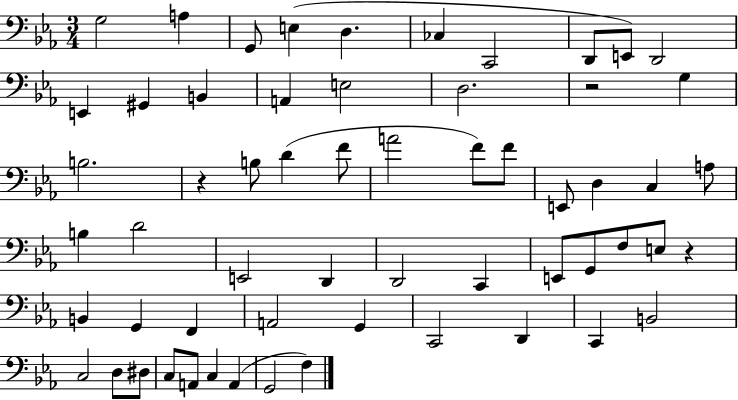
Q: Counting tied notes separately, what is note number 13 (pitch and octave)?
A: B2